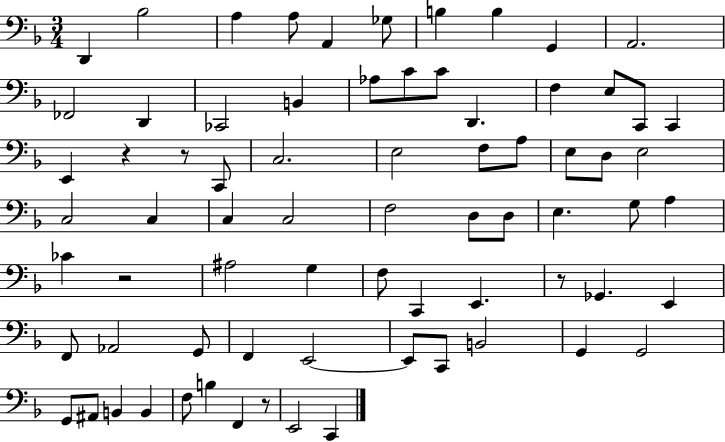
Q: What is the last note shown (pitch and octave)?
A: C2